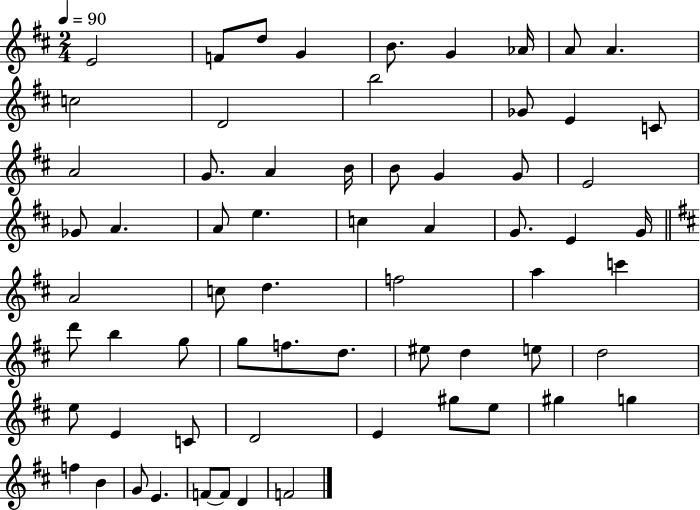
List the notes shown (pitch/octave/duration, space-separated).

E4/h F4/e D5/e G4/q B4/e. G4/q Ab4/s A4/e A4/q. C5/h D4/h B5/h Gb4/e E4/q C4/e A4/h G4/e. A4/q B4/s B4/e G4/q G4/e E4/h Gb4/e A4/q. A4/e E5/q. C5/q A4/q G4/e. E4/q G4/s A4/h C5/e D5/q. F5/h A5/q C6/q D6/e B5/q G5/e G5/e F5/e. D5/e. E#5/e D5/q E5/e D5/h E5/e E4/q C4/e D4/h E4/q G#5/e E5/e G#5/q G5/q F5/q B4/q G4/e E4/q. F4/e F4/e D4/q F4/h